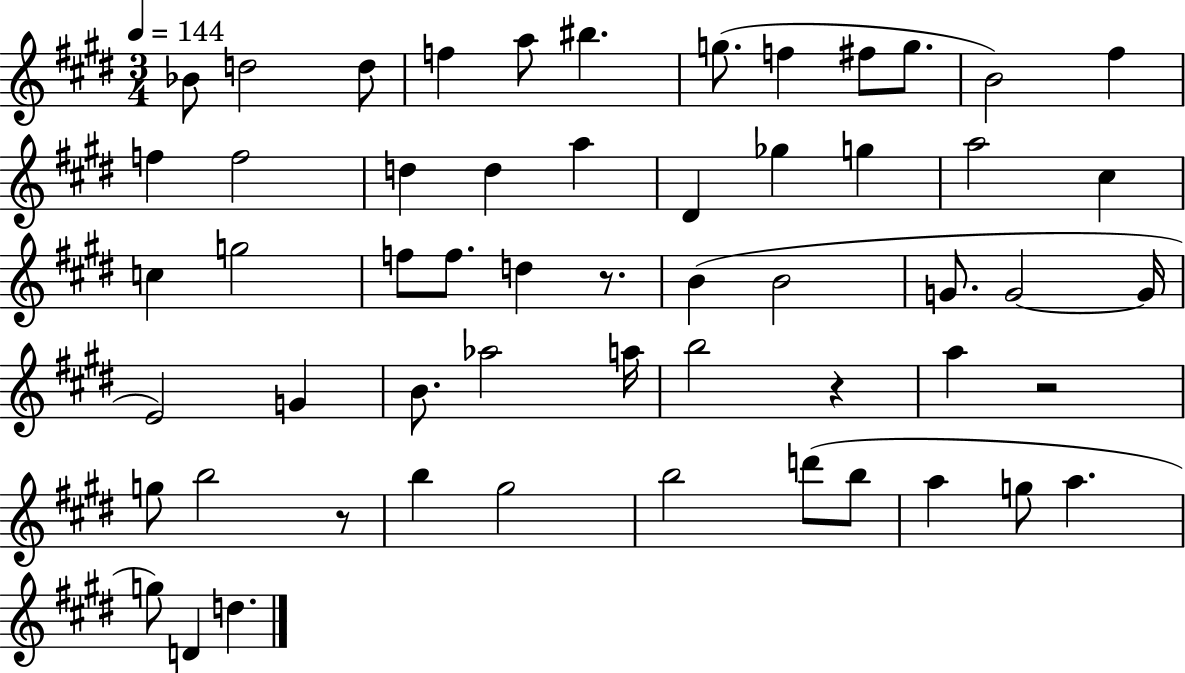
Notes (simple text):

Bb4/e D5/h D5/e F5/q A5/e B#5/q. G5/e. F5/q F#5/e G5/e. B4/h F#5/q F5/q F5/h D5/q D5/q A5/q D#4/q Gb5/q G5/q A5/h C#5/q C5/q G5/h F5/e F5/e. D5/q R/e. B4/q B4/h G4/e. G4/h G4/s E4/h G4/q B4/e. Ab5/h A5/s B5/h R/q A5/q R/h G5/e B5/h R/e B5/q G#5/h B5/h D6/e B5/e A5/q G5/e A5/q. G5/e D4/q D5/q.